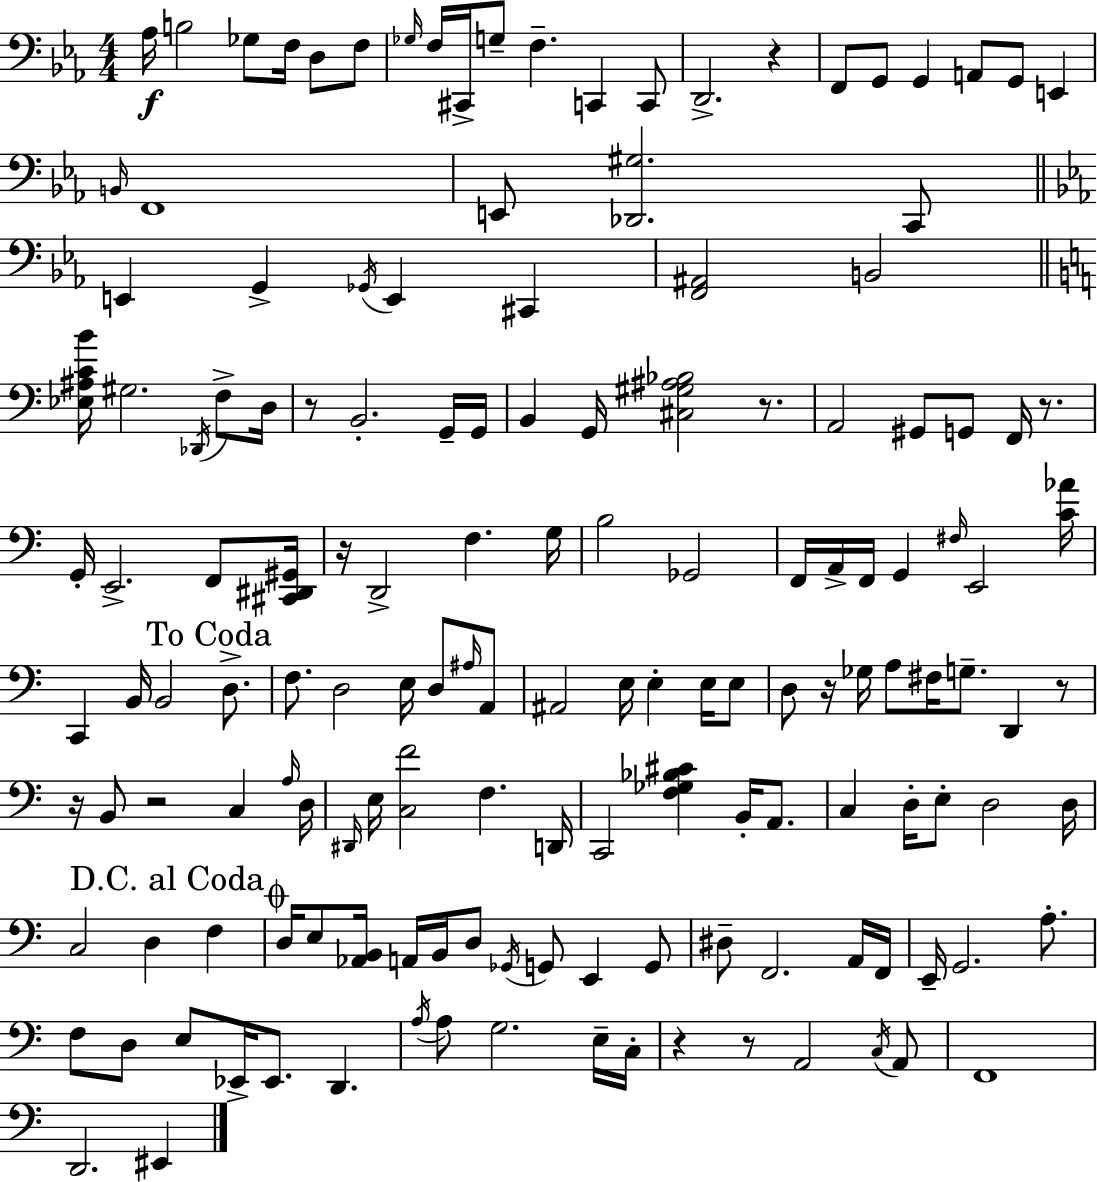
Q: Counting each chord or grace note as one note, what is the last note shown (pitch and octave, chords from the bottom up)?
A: E#2